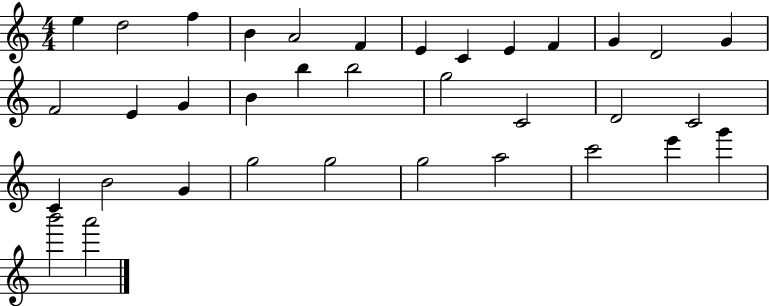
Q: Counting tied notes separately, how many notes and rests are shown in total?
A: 35